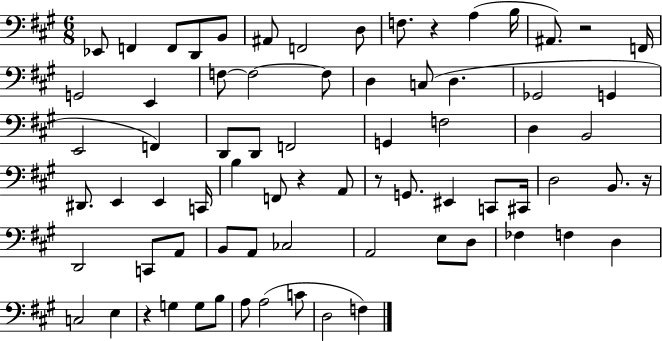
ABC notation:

X:1
T:
M:6/8
L:1/8
K:A clef=bass
_E,, =F,,2 =F,, D,, B,, | ^A,, =F,,4 D, | =F,3/2 z2 (A,2 B,/2 | ^A,,3/2) z4 =F,,/2 |
=G,,4 E,,2 | =F,- =F,4- =F, | D,2 (=C, D,3 | _G,,4 =G,,2 |
E,,4 =F,,2) | D,, D,, =F,,4 | =G,,2 =F,4 | D,2 B,,4 |
^D,,3/2 E,,2 E,,2 =C,,/2 | B,2 =F,, z2 A,, | z =G,,3/2 ^E,,2 =C,, ^C,,/2 | D,4 B,,3/2 z/2 |
D,,4 =C,, A,, | B,, A,, _C,4 | A,,4 E, D, | _F,2 =F,2 D,2 |
=C,4 E,2 | z2 =G,2 =G, B, | A, (A,4 =C | D,4 =F,2) |]